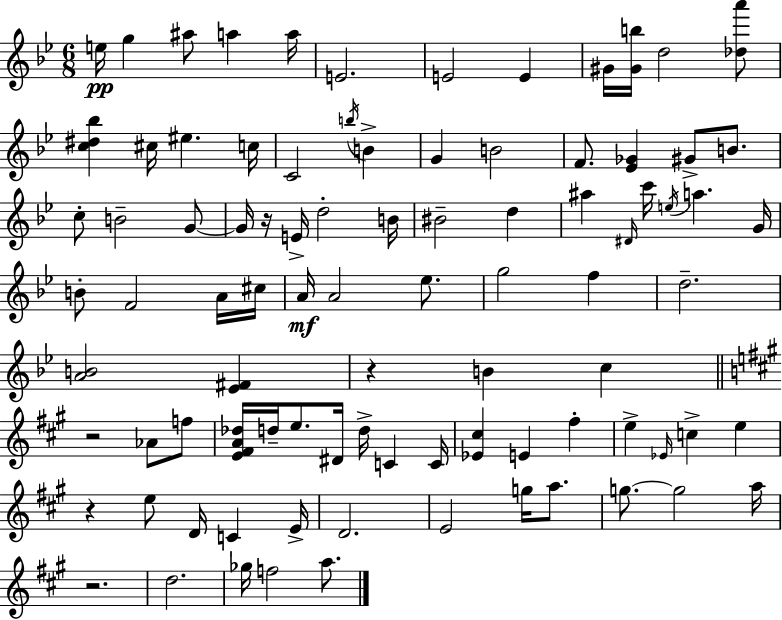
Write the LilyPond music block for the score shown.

{
  \clef treble
  \numericTimeSignature
  \time 6/8
  \key bes \major
  e''16\pp g''4 ais''8 a''4 a''16 | e'2. | e'2 e'4 | gis'16 <gis' b''>16 d''2 <des'' a'''>8 | \break <c'' dis'' bes''>4 cis''16 eis''4. c''16 | c'2 \acciaccatura { b''16 } b'4-> | g'4 b'2 | f'8. <ees' ges'>4 gis'8-> b'8. | \break c''8-. b'2-- g'8~ | g'16 r16 e'16-> d''2-. b'16 | bis'2-- d''4 | ais''4 \grace { dis'16 } c'''16 \acciaccatura { e''16 } a''4. g'16 | \break b'8-. f'2 a'16 cis''16 | a'16\mf a'2 ees''8. | g''2 f''4 | d''2.-- | \break <a' b'>2 <ees' fis'>4 | r4 b'4 c''4 | \bar "||" \break \key a \major r2 aes'8 f''8 | <e' fis' a' des''>16 d''16-- e''8. dis'16 d''16-> c'4 c'16 | <ees' cis''>4 e'4 fis''4-. | e''4-> \grace { ees'16 } c''4-> e''4 | \break r4 e''8 d'16 c'4 e'16-> | d'2. | e'2 g''16 a''8. | g''8.~ g''2 a''16 | \break r2. | d''2. | ges''16 f''2 a''8. | \bar "|."
}